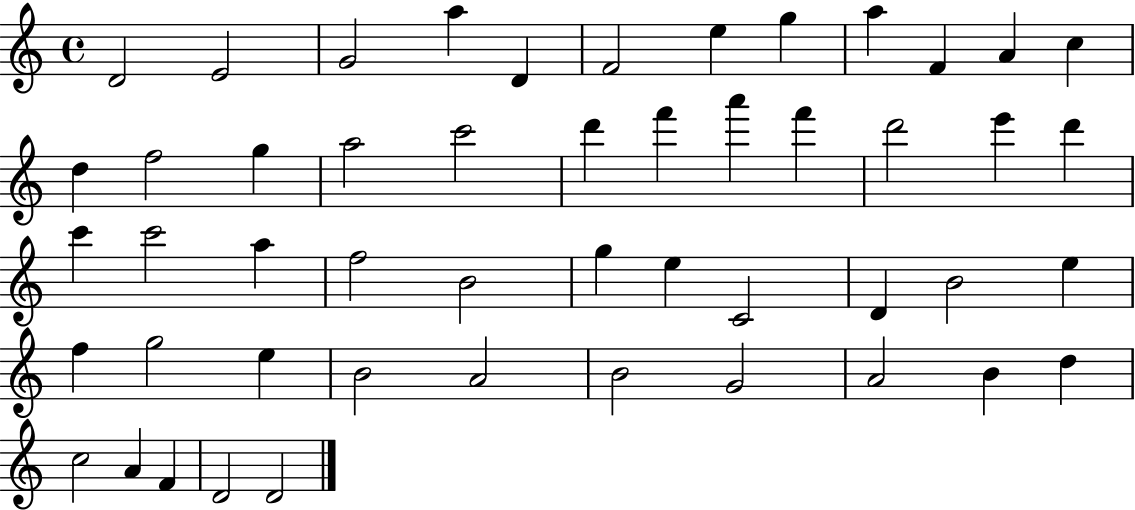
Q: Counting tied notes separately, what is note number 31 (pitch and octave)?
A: E5